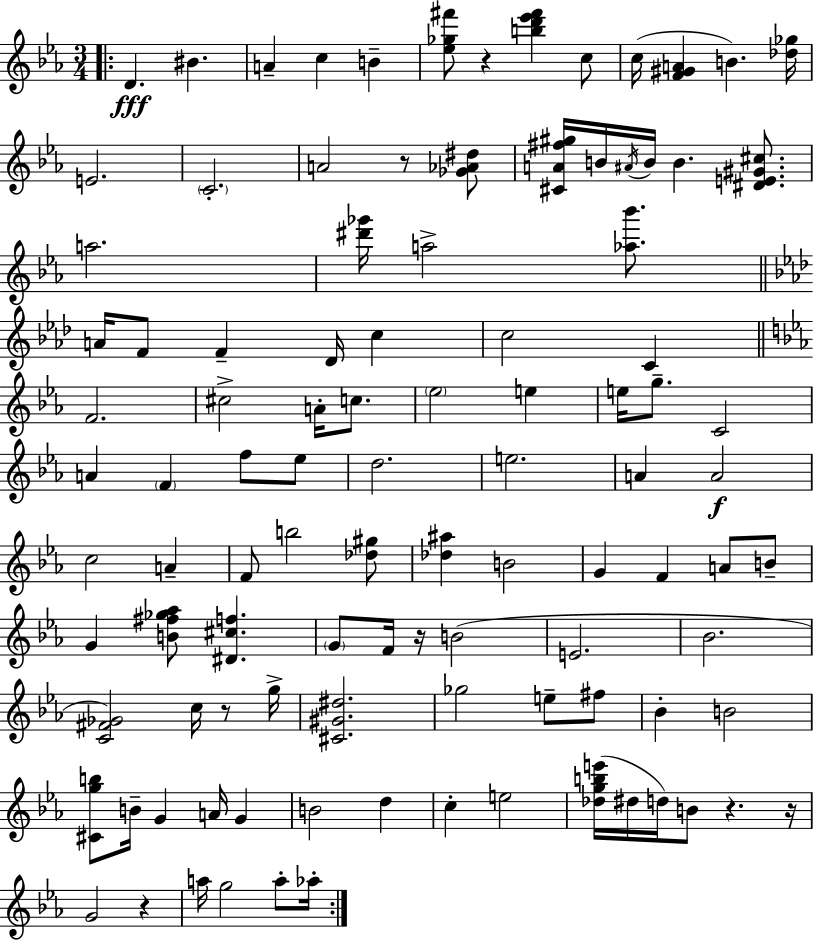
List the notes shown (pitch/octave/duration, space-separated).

D4/q. B#4/q. A4/q C5/q B4/q [Eb5,Gb5,F#6]/e R/q [B5,D6,Eb6,F#6]/q C5/e C5/s [F4,G#4,A4]/q B4/q. [Db5,Gb5]/s E4/h. C4/h. A4/h R/e [Gb4,Ab4,D#5]/e [C#4,A4,F#5,G#5]/s B4/s {A#4/s} B4/s B4/q. [D#4,E4,G#4,C#5]/e. A5/h. [D#6,Gb6]/s A5/h [Ab5,Bb6]/e. A4/s F4/e F4/q Db4/s C5/q C5/h C4/q F4/h. C#5/h A4/s C5/e. Eb5/h E5/q E5/s G5/e. C4/h A4/q F4/q F5/e Eb5/e D5/h. E5/h. A4/q A4/h C5/h A4/q F4/e B5/h [Db5,G#5]/e [Db5,A#5]/q B4/h G4/q F4/q A4/e B4/e G4/q [B4,F#5,Gb5,Ab5]/e [D#4,C#5,F5]/q. G4/e F4/s R/s B4/h E4/h. Bb4/h. [C4,F#4,Gb4]/h C5/s R/e G5/s [C#4,G#4,D#5]/h. Gb5/h E5/e F#5/e Bb4/q B4/h [C#4,G5,B5]/e B4/s G4/q A4/s G4/q B4/h D5/q C5/q E5/h [Db5,G5,B5,E6]/s D#5/s D5/s B4/e R/q. R/s G4/h R/q A5/s G5/h A5/e Ab5/s